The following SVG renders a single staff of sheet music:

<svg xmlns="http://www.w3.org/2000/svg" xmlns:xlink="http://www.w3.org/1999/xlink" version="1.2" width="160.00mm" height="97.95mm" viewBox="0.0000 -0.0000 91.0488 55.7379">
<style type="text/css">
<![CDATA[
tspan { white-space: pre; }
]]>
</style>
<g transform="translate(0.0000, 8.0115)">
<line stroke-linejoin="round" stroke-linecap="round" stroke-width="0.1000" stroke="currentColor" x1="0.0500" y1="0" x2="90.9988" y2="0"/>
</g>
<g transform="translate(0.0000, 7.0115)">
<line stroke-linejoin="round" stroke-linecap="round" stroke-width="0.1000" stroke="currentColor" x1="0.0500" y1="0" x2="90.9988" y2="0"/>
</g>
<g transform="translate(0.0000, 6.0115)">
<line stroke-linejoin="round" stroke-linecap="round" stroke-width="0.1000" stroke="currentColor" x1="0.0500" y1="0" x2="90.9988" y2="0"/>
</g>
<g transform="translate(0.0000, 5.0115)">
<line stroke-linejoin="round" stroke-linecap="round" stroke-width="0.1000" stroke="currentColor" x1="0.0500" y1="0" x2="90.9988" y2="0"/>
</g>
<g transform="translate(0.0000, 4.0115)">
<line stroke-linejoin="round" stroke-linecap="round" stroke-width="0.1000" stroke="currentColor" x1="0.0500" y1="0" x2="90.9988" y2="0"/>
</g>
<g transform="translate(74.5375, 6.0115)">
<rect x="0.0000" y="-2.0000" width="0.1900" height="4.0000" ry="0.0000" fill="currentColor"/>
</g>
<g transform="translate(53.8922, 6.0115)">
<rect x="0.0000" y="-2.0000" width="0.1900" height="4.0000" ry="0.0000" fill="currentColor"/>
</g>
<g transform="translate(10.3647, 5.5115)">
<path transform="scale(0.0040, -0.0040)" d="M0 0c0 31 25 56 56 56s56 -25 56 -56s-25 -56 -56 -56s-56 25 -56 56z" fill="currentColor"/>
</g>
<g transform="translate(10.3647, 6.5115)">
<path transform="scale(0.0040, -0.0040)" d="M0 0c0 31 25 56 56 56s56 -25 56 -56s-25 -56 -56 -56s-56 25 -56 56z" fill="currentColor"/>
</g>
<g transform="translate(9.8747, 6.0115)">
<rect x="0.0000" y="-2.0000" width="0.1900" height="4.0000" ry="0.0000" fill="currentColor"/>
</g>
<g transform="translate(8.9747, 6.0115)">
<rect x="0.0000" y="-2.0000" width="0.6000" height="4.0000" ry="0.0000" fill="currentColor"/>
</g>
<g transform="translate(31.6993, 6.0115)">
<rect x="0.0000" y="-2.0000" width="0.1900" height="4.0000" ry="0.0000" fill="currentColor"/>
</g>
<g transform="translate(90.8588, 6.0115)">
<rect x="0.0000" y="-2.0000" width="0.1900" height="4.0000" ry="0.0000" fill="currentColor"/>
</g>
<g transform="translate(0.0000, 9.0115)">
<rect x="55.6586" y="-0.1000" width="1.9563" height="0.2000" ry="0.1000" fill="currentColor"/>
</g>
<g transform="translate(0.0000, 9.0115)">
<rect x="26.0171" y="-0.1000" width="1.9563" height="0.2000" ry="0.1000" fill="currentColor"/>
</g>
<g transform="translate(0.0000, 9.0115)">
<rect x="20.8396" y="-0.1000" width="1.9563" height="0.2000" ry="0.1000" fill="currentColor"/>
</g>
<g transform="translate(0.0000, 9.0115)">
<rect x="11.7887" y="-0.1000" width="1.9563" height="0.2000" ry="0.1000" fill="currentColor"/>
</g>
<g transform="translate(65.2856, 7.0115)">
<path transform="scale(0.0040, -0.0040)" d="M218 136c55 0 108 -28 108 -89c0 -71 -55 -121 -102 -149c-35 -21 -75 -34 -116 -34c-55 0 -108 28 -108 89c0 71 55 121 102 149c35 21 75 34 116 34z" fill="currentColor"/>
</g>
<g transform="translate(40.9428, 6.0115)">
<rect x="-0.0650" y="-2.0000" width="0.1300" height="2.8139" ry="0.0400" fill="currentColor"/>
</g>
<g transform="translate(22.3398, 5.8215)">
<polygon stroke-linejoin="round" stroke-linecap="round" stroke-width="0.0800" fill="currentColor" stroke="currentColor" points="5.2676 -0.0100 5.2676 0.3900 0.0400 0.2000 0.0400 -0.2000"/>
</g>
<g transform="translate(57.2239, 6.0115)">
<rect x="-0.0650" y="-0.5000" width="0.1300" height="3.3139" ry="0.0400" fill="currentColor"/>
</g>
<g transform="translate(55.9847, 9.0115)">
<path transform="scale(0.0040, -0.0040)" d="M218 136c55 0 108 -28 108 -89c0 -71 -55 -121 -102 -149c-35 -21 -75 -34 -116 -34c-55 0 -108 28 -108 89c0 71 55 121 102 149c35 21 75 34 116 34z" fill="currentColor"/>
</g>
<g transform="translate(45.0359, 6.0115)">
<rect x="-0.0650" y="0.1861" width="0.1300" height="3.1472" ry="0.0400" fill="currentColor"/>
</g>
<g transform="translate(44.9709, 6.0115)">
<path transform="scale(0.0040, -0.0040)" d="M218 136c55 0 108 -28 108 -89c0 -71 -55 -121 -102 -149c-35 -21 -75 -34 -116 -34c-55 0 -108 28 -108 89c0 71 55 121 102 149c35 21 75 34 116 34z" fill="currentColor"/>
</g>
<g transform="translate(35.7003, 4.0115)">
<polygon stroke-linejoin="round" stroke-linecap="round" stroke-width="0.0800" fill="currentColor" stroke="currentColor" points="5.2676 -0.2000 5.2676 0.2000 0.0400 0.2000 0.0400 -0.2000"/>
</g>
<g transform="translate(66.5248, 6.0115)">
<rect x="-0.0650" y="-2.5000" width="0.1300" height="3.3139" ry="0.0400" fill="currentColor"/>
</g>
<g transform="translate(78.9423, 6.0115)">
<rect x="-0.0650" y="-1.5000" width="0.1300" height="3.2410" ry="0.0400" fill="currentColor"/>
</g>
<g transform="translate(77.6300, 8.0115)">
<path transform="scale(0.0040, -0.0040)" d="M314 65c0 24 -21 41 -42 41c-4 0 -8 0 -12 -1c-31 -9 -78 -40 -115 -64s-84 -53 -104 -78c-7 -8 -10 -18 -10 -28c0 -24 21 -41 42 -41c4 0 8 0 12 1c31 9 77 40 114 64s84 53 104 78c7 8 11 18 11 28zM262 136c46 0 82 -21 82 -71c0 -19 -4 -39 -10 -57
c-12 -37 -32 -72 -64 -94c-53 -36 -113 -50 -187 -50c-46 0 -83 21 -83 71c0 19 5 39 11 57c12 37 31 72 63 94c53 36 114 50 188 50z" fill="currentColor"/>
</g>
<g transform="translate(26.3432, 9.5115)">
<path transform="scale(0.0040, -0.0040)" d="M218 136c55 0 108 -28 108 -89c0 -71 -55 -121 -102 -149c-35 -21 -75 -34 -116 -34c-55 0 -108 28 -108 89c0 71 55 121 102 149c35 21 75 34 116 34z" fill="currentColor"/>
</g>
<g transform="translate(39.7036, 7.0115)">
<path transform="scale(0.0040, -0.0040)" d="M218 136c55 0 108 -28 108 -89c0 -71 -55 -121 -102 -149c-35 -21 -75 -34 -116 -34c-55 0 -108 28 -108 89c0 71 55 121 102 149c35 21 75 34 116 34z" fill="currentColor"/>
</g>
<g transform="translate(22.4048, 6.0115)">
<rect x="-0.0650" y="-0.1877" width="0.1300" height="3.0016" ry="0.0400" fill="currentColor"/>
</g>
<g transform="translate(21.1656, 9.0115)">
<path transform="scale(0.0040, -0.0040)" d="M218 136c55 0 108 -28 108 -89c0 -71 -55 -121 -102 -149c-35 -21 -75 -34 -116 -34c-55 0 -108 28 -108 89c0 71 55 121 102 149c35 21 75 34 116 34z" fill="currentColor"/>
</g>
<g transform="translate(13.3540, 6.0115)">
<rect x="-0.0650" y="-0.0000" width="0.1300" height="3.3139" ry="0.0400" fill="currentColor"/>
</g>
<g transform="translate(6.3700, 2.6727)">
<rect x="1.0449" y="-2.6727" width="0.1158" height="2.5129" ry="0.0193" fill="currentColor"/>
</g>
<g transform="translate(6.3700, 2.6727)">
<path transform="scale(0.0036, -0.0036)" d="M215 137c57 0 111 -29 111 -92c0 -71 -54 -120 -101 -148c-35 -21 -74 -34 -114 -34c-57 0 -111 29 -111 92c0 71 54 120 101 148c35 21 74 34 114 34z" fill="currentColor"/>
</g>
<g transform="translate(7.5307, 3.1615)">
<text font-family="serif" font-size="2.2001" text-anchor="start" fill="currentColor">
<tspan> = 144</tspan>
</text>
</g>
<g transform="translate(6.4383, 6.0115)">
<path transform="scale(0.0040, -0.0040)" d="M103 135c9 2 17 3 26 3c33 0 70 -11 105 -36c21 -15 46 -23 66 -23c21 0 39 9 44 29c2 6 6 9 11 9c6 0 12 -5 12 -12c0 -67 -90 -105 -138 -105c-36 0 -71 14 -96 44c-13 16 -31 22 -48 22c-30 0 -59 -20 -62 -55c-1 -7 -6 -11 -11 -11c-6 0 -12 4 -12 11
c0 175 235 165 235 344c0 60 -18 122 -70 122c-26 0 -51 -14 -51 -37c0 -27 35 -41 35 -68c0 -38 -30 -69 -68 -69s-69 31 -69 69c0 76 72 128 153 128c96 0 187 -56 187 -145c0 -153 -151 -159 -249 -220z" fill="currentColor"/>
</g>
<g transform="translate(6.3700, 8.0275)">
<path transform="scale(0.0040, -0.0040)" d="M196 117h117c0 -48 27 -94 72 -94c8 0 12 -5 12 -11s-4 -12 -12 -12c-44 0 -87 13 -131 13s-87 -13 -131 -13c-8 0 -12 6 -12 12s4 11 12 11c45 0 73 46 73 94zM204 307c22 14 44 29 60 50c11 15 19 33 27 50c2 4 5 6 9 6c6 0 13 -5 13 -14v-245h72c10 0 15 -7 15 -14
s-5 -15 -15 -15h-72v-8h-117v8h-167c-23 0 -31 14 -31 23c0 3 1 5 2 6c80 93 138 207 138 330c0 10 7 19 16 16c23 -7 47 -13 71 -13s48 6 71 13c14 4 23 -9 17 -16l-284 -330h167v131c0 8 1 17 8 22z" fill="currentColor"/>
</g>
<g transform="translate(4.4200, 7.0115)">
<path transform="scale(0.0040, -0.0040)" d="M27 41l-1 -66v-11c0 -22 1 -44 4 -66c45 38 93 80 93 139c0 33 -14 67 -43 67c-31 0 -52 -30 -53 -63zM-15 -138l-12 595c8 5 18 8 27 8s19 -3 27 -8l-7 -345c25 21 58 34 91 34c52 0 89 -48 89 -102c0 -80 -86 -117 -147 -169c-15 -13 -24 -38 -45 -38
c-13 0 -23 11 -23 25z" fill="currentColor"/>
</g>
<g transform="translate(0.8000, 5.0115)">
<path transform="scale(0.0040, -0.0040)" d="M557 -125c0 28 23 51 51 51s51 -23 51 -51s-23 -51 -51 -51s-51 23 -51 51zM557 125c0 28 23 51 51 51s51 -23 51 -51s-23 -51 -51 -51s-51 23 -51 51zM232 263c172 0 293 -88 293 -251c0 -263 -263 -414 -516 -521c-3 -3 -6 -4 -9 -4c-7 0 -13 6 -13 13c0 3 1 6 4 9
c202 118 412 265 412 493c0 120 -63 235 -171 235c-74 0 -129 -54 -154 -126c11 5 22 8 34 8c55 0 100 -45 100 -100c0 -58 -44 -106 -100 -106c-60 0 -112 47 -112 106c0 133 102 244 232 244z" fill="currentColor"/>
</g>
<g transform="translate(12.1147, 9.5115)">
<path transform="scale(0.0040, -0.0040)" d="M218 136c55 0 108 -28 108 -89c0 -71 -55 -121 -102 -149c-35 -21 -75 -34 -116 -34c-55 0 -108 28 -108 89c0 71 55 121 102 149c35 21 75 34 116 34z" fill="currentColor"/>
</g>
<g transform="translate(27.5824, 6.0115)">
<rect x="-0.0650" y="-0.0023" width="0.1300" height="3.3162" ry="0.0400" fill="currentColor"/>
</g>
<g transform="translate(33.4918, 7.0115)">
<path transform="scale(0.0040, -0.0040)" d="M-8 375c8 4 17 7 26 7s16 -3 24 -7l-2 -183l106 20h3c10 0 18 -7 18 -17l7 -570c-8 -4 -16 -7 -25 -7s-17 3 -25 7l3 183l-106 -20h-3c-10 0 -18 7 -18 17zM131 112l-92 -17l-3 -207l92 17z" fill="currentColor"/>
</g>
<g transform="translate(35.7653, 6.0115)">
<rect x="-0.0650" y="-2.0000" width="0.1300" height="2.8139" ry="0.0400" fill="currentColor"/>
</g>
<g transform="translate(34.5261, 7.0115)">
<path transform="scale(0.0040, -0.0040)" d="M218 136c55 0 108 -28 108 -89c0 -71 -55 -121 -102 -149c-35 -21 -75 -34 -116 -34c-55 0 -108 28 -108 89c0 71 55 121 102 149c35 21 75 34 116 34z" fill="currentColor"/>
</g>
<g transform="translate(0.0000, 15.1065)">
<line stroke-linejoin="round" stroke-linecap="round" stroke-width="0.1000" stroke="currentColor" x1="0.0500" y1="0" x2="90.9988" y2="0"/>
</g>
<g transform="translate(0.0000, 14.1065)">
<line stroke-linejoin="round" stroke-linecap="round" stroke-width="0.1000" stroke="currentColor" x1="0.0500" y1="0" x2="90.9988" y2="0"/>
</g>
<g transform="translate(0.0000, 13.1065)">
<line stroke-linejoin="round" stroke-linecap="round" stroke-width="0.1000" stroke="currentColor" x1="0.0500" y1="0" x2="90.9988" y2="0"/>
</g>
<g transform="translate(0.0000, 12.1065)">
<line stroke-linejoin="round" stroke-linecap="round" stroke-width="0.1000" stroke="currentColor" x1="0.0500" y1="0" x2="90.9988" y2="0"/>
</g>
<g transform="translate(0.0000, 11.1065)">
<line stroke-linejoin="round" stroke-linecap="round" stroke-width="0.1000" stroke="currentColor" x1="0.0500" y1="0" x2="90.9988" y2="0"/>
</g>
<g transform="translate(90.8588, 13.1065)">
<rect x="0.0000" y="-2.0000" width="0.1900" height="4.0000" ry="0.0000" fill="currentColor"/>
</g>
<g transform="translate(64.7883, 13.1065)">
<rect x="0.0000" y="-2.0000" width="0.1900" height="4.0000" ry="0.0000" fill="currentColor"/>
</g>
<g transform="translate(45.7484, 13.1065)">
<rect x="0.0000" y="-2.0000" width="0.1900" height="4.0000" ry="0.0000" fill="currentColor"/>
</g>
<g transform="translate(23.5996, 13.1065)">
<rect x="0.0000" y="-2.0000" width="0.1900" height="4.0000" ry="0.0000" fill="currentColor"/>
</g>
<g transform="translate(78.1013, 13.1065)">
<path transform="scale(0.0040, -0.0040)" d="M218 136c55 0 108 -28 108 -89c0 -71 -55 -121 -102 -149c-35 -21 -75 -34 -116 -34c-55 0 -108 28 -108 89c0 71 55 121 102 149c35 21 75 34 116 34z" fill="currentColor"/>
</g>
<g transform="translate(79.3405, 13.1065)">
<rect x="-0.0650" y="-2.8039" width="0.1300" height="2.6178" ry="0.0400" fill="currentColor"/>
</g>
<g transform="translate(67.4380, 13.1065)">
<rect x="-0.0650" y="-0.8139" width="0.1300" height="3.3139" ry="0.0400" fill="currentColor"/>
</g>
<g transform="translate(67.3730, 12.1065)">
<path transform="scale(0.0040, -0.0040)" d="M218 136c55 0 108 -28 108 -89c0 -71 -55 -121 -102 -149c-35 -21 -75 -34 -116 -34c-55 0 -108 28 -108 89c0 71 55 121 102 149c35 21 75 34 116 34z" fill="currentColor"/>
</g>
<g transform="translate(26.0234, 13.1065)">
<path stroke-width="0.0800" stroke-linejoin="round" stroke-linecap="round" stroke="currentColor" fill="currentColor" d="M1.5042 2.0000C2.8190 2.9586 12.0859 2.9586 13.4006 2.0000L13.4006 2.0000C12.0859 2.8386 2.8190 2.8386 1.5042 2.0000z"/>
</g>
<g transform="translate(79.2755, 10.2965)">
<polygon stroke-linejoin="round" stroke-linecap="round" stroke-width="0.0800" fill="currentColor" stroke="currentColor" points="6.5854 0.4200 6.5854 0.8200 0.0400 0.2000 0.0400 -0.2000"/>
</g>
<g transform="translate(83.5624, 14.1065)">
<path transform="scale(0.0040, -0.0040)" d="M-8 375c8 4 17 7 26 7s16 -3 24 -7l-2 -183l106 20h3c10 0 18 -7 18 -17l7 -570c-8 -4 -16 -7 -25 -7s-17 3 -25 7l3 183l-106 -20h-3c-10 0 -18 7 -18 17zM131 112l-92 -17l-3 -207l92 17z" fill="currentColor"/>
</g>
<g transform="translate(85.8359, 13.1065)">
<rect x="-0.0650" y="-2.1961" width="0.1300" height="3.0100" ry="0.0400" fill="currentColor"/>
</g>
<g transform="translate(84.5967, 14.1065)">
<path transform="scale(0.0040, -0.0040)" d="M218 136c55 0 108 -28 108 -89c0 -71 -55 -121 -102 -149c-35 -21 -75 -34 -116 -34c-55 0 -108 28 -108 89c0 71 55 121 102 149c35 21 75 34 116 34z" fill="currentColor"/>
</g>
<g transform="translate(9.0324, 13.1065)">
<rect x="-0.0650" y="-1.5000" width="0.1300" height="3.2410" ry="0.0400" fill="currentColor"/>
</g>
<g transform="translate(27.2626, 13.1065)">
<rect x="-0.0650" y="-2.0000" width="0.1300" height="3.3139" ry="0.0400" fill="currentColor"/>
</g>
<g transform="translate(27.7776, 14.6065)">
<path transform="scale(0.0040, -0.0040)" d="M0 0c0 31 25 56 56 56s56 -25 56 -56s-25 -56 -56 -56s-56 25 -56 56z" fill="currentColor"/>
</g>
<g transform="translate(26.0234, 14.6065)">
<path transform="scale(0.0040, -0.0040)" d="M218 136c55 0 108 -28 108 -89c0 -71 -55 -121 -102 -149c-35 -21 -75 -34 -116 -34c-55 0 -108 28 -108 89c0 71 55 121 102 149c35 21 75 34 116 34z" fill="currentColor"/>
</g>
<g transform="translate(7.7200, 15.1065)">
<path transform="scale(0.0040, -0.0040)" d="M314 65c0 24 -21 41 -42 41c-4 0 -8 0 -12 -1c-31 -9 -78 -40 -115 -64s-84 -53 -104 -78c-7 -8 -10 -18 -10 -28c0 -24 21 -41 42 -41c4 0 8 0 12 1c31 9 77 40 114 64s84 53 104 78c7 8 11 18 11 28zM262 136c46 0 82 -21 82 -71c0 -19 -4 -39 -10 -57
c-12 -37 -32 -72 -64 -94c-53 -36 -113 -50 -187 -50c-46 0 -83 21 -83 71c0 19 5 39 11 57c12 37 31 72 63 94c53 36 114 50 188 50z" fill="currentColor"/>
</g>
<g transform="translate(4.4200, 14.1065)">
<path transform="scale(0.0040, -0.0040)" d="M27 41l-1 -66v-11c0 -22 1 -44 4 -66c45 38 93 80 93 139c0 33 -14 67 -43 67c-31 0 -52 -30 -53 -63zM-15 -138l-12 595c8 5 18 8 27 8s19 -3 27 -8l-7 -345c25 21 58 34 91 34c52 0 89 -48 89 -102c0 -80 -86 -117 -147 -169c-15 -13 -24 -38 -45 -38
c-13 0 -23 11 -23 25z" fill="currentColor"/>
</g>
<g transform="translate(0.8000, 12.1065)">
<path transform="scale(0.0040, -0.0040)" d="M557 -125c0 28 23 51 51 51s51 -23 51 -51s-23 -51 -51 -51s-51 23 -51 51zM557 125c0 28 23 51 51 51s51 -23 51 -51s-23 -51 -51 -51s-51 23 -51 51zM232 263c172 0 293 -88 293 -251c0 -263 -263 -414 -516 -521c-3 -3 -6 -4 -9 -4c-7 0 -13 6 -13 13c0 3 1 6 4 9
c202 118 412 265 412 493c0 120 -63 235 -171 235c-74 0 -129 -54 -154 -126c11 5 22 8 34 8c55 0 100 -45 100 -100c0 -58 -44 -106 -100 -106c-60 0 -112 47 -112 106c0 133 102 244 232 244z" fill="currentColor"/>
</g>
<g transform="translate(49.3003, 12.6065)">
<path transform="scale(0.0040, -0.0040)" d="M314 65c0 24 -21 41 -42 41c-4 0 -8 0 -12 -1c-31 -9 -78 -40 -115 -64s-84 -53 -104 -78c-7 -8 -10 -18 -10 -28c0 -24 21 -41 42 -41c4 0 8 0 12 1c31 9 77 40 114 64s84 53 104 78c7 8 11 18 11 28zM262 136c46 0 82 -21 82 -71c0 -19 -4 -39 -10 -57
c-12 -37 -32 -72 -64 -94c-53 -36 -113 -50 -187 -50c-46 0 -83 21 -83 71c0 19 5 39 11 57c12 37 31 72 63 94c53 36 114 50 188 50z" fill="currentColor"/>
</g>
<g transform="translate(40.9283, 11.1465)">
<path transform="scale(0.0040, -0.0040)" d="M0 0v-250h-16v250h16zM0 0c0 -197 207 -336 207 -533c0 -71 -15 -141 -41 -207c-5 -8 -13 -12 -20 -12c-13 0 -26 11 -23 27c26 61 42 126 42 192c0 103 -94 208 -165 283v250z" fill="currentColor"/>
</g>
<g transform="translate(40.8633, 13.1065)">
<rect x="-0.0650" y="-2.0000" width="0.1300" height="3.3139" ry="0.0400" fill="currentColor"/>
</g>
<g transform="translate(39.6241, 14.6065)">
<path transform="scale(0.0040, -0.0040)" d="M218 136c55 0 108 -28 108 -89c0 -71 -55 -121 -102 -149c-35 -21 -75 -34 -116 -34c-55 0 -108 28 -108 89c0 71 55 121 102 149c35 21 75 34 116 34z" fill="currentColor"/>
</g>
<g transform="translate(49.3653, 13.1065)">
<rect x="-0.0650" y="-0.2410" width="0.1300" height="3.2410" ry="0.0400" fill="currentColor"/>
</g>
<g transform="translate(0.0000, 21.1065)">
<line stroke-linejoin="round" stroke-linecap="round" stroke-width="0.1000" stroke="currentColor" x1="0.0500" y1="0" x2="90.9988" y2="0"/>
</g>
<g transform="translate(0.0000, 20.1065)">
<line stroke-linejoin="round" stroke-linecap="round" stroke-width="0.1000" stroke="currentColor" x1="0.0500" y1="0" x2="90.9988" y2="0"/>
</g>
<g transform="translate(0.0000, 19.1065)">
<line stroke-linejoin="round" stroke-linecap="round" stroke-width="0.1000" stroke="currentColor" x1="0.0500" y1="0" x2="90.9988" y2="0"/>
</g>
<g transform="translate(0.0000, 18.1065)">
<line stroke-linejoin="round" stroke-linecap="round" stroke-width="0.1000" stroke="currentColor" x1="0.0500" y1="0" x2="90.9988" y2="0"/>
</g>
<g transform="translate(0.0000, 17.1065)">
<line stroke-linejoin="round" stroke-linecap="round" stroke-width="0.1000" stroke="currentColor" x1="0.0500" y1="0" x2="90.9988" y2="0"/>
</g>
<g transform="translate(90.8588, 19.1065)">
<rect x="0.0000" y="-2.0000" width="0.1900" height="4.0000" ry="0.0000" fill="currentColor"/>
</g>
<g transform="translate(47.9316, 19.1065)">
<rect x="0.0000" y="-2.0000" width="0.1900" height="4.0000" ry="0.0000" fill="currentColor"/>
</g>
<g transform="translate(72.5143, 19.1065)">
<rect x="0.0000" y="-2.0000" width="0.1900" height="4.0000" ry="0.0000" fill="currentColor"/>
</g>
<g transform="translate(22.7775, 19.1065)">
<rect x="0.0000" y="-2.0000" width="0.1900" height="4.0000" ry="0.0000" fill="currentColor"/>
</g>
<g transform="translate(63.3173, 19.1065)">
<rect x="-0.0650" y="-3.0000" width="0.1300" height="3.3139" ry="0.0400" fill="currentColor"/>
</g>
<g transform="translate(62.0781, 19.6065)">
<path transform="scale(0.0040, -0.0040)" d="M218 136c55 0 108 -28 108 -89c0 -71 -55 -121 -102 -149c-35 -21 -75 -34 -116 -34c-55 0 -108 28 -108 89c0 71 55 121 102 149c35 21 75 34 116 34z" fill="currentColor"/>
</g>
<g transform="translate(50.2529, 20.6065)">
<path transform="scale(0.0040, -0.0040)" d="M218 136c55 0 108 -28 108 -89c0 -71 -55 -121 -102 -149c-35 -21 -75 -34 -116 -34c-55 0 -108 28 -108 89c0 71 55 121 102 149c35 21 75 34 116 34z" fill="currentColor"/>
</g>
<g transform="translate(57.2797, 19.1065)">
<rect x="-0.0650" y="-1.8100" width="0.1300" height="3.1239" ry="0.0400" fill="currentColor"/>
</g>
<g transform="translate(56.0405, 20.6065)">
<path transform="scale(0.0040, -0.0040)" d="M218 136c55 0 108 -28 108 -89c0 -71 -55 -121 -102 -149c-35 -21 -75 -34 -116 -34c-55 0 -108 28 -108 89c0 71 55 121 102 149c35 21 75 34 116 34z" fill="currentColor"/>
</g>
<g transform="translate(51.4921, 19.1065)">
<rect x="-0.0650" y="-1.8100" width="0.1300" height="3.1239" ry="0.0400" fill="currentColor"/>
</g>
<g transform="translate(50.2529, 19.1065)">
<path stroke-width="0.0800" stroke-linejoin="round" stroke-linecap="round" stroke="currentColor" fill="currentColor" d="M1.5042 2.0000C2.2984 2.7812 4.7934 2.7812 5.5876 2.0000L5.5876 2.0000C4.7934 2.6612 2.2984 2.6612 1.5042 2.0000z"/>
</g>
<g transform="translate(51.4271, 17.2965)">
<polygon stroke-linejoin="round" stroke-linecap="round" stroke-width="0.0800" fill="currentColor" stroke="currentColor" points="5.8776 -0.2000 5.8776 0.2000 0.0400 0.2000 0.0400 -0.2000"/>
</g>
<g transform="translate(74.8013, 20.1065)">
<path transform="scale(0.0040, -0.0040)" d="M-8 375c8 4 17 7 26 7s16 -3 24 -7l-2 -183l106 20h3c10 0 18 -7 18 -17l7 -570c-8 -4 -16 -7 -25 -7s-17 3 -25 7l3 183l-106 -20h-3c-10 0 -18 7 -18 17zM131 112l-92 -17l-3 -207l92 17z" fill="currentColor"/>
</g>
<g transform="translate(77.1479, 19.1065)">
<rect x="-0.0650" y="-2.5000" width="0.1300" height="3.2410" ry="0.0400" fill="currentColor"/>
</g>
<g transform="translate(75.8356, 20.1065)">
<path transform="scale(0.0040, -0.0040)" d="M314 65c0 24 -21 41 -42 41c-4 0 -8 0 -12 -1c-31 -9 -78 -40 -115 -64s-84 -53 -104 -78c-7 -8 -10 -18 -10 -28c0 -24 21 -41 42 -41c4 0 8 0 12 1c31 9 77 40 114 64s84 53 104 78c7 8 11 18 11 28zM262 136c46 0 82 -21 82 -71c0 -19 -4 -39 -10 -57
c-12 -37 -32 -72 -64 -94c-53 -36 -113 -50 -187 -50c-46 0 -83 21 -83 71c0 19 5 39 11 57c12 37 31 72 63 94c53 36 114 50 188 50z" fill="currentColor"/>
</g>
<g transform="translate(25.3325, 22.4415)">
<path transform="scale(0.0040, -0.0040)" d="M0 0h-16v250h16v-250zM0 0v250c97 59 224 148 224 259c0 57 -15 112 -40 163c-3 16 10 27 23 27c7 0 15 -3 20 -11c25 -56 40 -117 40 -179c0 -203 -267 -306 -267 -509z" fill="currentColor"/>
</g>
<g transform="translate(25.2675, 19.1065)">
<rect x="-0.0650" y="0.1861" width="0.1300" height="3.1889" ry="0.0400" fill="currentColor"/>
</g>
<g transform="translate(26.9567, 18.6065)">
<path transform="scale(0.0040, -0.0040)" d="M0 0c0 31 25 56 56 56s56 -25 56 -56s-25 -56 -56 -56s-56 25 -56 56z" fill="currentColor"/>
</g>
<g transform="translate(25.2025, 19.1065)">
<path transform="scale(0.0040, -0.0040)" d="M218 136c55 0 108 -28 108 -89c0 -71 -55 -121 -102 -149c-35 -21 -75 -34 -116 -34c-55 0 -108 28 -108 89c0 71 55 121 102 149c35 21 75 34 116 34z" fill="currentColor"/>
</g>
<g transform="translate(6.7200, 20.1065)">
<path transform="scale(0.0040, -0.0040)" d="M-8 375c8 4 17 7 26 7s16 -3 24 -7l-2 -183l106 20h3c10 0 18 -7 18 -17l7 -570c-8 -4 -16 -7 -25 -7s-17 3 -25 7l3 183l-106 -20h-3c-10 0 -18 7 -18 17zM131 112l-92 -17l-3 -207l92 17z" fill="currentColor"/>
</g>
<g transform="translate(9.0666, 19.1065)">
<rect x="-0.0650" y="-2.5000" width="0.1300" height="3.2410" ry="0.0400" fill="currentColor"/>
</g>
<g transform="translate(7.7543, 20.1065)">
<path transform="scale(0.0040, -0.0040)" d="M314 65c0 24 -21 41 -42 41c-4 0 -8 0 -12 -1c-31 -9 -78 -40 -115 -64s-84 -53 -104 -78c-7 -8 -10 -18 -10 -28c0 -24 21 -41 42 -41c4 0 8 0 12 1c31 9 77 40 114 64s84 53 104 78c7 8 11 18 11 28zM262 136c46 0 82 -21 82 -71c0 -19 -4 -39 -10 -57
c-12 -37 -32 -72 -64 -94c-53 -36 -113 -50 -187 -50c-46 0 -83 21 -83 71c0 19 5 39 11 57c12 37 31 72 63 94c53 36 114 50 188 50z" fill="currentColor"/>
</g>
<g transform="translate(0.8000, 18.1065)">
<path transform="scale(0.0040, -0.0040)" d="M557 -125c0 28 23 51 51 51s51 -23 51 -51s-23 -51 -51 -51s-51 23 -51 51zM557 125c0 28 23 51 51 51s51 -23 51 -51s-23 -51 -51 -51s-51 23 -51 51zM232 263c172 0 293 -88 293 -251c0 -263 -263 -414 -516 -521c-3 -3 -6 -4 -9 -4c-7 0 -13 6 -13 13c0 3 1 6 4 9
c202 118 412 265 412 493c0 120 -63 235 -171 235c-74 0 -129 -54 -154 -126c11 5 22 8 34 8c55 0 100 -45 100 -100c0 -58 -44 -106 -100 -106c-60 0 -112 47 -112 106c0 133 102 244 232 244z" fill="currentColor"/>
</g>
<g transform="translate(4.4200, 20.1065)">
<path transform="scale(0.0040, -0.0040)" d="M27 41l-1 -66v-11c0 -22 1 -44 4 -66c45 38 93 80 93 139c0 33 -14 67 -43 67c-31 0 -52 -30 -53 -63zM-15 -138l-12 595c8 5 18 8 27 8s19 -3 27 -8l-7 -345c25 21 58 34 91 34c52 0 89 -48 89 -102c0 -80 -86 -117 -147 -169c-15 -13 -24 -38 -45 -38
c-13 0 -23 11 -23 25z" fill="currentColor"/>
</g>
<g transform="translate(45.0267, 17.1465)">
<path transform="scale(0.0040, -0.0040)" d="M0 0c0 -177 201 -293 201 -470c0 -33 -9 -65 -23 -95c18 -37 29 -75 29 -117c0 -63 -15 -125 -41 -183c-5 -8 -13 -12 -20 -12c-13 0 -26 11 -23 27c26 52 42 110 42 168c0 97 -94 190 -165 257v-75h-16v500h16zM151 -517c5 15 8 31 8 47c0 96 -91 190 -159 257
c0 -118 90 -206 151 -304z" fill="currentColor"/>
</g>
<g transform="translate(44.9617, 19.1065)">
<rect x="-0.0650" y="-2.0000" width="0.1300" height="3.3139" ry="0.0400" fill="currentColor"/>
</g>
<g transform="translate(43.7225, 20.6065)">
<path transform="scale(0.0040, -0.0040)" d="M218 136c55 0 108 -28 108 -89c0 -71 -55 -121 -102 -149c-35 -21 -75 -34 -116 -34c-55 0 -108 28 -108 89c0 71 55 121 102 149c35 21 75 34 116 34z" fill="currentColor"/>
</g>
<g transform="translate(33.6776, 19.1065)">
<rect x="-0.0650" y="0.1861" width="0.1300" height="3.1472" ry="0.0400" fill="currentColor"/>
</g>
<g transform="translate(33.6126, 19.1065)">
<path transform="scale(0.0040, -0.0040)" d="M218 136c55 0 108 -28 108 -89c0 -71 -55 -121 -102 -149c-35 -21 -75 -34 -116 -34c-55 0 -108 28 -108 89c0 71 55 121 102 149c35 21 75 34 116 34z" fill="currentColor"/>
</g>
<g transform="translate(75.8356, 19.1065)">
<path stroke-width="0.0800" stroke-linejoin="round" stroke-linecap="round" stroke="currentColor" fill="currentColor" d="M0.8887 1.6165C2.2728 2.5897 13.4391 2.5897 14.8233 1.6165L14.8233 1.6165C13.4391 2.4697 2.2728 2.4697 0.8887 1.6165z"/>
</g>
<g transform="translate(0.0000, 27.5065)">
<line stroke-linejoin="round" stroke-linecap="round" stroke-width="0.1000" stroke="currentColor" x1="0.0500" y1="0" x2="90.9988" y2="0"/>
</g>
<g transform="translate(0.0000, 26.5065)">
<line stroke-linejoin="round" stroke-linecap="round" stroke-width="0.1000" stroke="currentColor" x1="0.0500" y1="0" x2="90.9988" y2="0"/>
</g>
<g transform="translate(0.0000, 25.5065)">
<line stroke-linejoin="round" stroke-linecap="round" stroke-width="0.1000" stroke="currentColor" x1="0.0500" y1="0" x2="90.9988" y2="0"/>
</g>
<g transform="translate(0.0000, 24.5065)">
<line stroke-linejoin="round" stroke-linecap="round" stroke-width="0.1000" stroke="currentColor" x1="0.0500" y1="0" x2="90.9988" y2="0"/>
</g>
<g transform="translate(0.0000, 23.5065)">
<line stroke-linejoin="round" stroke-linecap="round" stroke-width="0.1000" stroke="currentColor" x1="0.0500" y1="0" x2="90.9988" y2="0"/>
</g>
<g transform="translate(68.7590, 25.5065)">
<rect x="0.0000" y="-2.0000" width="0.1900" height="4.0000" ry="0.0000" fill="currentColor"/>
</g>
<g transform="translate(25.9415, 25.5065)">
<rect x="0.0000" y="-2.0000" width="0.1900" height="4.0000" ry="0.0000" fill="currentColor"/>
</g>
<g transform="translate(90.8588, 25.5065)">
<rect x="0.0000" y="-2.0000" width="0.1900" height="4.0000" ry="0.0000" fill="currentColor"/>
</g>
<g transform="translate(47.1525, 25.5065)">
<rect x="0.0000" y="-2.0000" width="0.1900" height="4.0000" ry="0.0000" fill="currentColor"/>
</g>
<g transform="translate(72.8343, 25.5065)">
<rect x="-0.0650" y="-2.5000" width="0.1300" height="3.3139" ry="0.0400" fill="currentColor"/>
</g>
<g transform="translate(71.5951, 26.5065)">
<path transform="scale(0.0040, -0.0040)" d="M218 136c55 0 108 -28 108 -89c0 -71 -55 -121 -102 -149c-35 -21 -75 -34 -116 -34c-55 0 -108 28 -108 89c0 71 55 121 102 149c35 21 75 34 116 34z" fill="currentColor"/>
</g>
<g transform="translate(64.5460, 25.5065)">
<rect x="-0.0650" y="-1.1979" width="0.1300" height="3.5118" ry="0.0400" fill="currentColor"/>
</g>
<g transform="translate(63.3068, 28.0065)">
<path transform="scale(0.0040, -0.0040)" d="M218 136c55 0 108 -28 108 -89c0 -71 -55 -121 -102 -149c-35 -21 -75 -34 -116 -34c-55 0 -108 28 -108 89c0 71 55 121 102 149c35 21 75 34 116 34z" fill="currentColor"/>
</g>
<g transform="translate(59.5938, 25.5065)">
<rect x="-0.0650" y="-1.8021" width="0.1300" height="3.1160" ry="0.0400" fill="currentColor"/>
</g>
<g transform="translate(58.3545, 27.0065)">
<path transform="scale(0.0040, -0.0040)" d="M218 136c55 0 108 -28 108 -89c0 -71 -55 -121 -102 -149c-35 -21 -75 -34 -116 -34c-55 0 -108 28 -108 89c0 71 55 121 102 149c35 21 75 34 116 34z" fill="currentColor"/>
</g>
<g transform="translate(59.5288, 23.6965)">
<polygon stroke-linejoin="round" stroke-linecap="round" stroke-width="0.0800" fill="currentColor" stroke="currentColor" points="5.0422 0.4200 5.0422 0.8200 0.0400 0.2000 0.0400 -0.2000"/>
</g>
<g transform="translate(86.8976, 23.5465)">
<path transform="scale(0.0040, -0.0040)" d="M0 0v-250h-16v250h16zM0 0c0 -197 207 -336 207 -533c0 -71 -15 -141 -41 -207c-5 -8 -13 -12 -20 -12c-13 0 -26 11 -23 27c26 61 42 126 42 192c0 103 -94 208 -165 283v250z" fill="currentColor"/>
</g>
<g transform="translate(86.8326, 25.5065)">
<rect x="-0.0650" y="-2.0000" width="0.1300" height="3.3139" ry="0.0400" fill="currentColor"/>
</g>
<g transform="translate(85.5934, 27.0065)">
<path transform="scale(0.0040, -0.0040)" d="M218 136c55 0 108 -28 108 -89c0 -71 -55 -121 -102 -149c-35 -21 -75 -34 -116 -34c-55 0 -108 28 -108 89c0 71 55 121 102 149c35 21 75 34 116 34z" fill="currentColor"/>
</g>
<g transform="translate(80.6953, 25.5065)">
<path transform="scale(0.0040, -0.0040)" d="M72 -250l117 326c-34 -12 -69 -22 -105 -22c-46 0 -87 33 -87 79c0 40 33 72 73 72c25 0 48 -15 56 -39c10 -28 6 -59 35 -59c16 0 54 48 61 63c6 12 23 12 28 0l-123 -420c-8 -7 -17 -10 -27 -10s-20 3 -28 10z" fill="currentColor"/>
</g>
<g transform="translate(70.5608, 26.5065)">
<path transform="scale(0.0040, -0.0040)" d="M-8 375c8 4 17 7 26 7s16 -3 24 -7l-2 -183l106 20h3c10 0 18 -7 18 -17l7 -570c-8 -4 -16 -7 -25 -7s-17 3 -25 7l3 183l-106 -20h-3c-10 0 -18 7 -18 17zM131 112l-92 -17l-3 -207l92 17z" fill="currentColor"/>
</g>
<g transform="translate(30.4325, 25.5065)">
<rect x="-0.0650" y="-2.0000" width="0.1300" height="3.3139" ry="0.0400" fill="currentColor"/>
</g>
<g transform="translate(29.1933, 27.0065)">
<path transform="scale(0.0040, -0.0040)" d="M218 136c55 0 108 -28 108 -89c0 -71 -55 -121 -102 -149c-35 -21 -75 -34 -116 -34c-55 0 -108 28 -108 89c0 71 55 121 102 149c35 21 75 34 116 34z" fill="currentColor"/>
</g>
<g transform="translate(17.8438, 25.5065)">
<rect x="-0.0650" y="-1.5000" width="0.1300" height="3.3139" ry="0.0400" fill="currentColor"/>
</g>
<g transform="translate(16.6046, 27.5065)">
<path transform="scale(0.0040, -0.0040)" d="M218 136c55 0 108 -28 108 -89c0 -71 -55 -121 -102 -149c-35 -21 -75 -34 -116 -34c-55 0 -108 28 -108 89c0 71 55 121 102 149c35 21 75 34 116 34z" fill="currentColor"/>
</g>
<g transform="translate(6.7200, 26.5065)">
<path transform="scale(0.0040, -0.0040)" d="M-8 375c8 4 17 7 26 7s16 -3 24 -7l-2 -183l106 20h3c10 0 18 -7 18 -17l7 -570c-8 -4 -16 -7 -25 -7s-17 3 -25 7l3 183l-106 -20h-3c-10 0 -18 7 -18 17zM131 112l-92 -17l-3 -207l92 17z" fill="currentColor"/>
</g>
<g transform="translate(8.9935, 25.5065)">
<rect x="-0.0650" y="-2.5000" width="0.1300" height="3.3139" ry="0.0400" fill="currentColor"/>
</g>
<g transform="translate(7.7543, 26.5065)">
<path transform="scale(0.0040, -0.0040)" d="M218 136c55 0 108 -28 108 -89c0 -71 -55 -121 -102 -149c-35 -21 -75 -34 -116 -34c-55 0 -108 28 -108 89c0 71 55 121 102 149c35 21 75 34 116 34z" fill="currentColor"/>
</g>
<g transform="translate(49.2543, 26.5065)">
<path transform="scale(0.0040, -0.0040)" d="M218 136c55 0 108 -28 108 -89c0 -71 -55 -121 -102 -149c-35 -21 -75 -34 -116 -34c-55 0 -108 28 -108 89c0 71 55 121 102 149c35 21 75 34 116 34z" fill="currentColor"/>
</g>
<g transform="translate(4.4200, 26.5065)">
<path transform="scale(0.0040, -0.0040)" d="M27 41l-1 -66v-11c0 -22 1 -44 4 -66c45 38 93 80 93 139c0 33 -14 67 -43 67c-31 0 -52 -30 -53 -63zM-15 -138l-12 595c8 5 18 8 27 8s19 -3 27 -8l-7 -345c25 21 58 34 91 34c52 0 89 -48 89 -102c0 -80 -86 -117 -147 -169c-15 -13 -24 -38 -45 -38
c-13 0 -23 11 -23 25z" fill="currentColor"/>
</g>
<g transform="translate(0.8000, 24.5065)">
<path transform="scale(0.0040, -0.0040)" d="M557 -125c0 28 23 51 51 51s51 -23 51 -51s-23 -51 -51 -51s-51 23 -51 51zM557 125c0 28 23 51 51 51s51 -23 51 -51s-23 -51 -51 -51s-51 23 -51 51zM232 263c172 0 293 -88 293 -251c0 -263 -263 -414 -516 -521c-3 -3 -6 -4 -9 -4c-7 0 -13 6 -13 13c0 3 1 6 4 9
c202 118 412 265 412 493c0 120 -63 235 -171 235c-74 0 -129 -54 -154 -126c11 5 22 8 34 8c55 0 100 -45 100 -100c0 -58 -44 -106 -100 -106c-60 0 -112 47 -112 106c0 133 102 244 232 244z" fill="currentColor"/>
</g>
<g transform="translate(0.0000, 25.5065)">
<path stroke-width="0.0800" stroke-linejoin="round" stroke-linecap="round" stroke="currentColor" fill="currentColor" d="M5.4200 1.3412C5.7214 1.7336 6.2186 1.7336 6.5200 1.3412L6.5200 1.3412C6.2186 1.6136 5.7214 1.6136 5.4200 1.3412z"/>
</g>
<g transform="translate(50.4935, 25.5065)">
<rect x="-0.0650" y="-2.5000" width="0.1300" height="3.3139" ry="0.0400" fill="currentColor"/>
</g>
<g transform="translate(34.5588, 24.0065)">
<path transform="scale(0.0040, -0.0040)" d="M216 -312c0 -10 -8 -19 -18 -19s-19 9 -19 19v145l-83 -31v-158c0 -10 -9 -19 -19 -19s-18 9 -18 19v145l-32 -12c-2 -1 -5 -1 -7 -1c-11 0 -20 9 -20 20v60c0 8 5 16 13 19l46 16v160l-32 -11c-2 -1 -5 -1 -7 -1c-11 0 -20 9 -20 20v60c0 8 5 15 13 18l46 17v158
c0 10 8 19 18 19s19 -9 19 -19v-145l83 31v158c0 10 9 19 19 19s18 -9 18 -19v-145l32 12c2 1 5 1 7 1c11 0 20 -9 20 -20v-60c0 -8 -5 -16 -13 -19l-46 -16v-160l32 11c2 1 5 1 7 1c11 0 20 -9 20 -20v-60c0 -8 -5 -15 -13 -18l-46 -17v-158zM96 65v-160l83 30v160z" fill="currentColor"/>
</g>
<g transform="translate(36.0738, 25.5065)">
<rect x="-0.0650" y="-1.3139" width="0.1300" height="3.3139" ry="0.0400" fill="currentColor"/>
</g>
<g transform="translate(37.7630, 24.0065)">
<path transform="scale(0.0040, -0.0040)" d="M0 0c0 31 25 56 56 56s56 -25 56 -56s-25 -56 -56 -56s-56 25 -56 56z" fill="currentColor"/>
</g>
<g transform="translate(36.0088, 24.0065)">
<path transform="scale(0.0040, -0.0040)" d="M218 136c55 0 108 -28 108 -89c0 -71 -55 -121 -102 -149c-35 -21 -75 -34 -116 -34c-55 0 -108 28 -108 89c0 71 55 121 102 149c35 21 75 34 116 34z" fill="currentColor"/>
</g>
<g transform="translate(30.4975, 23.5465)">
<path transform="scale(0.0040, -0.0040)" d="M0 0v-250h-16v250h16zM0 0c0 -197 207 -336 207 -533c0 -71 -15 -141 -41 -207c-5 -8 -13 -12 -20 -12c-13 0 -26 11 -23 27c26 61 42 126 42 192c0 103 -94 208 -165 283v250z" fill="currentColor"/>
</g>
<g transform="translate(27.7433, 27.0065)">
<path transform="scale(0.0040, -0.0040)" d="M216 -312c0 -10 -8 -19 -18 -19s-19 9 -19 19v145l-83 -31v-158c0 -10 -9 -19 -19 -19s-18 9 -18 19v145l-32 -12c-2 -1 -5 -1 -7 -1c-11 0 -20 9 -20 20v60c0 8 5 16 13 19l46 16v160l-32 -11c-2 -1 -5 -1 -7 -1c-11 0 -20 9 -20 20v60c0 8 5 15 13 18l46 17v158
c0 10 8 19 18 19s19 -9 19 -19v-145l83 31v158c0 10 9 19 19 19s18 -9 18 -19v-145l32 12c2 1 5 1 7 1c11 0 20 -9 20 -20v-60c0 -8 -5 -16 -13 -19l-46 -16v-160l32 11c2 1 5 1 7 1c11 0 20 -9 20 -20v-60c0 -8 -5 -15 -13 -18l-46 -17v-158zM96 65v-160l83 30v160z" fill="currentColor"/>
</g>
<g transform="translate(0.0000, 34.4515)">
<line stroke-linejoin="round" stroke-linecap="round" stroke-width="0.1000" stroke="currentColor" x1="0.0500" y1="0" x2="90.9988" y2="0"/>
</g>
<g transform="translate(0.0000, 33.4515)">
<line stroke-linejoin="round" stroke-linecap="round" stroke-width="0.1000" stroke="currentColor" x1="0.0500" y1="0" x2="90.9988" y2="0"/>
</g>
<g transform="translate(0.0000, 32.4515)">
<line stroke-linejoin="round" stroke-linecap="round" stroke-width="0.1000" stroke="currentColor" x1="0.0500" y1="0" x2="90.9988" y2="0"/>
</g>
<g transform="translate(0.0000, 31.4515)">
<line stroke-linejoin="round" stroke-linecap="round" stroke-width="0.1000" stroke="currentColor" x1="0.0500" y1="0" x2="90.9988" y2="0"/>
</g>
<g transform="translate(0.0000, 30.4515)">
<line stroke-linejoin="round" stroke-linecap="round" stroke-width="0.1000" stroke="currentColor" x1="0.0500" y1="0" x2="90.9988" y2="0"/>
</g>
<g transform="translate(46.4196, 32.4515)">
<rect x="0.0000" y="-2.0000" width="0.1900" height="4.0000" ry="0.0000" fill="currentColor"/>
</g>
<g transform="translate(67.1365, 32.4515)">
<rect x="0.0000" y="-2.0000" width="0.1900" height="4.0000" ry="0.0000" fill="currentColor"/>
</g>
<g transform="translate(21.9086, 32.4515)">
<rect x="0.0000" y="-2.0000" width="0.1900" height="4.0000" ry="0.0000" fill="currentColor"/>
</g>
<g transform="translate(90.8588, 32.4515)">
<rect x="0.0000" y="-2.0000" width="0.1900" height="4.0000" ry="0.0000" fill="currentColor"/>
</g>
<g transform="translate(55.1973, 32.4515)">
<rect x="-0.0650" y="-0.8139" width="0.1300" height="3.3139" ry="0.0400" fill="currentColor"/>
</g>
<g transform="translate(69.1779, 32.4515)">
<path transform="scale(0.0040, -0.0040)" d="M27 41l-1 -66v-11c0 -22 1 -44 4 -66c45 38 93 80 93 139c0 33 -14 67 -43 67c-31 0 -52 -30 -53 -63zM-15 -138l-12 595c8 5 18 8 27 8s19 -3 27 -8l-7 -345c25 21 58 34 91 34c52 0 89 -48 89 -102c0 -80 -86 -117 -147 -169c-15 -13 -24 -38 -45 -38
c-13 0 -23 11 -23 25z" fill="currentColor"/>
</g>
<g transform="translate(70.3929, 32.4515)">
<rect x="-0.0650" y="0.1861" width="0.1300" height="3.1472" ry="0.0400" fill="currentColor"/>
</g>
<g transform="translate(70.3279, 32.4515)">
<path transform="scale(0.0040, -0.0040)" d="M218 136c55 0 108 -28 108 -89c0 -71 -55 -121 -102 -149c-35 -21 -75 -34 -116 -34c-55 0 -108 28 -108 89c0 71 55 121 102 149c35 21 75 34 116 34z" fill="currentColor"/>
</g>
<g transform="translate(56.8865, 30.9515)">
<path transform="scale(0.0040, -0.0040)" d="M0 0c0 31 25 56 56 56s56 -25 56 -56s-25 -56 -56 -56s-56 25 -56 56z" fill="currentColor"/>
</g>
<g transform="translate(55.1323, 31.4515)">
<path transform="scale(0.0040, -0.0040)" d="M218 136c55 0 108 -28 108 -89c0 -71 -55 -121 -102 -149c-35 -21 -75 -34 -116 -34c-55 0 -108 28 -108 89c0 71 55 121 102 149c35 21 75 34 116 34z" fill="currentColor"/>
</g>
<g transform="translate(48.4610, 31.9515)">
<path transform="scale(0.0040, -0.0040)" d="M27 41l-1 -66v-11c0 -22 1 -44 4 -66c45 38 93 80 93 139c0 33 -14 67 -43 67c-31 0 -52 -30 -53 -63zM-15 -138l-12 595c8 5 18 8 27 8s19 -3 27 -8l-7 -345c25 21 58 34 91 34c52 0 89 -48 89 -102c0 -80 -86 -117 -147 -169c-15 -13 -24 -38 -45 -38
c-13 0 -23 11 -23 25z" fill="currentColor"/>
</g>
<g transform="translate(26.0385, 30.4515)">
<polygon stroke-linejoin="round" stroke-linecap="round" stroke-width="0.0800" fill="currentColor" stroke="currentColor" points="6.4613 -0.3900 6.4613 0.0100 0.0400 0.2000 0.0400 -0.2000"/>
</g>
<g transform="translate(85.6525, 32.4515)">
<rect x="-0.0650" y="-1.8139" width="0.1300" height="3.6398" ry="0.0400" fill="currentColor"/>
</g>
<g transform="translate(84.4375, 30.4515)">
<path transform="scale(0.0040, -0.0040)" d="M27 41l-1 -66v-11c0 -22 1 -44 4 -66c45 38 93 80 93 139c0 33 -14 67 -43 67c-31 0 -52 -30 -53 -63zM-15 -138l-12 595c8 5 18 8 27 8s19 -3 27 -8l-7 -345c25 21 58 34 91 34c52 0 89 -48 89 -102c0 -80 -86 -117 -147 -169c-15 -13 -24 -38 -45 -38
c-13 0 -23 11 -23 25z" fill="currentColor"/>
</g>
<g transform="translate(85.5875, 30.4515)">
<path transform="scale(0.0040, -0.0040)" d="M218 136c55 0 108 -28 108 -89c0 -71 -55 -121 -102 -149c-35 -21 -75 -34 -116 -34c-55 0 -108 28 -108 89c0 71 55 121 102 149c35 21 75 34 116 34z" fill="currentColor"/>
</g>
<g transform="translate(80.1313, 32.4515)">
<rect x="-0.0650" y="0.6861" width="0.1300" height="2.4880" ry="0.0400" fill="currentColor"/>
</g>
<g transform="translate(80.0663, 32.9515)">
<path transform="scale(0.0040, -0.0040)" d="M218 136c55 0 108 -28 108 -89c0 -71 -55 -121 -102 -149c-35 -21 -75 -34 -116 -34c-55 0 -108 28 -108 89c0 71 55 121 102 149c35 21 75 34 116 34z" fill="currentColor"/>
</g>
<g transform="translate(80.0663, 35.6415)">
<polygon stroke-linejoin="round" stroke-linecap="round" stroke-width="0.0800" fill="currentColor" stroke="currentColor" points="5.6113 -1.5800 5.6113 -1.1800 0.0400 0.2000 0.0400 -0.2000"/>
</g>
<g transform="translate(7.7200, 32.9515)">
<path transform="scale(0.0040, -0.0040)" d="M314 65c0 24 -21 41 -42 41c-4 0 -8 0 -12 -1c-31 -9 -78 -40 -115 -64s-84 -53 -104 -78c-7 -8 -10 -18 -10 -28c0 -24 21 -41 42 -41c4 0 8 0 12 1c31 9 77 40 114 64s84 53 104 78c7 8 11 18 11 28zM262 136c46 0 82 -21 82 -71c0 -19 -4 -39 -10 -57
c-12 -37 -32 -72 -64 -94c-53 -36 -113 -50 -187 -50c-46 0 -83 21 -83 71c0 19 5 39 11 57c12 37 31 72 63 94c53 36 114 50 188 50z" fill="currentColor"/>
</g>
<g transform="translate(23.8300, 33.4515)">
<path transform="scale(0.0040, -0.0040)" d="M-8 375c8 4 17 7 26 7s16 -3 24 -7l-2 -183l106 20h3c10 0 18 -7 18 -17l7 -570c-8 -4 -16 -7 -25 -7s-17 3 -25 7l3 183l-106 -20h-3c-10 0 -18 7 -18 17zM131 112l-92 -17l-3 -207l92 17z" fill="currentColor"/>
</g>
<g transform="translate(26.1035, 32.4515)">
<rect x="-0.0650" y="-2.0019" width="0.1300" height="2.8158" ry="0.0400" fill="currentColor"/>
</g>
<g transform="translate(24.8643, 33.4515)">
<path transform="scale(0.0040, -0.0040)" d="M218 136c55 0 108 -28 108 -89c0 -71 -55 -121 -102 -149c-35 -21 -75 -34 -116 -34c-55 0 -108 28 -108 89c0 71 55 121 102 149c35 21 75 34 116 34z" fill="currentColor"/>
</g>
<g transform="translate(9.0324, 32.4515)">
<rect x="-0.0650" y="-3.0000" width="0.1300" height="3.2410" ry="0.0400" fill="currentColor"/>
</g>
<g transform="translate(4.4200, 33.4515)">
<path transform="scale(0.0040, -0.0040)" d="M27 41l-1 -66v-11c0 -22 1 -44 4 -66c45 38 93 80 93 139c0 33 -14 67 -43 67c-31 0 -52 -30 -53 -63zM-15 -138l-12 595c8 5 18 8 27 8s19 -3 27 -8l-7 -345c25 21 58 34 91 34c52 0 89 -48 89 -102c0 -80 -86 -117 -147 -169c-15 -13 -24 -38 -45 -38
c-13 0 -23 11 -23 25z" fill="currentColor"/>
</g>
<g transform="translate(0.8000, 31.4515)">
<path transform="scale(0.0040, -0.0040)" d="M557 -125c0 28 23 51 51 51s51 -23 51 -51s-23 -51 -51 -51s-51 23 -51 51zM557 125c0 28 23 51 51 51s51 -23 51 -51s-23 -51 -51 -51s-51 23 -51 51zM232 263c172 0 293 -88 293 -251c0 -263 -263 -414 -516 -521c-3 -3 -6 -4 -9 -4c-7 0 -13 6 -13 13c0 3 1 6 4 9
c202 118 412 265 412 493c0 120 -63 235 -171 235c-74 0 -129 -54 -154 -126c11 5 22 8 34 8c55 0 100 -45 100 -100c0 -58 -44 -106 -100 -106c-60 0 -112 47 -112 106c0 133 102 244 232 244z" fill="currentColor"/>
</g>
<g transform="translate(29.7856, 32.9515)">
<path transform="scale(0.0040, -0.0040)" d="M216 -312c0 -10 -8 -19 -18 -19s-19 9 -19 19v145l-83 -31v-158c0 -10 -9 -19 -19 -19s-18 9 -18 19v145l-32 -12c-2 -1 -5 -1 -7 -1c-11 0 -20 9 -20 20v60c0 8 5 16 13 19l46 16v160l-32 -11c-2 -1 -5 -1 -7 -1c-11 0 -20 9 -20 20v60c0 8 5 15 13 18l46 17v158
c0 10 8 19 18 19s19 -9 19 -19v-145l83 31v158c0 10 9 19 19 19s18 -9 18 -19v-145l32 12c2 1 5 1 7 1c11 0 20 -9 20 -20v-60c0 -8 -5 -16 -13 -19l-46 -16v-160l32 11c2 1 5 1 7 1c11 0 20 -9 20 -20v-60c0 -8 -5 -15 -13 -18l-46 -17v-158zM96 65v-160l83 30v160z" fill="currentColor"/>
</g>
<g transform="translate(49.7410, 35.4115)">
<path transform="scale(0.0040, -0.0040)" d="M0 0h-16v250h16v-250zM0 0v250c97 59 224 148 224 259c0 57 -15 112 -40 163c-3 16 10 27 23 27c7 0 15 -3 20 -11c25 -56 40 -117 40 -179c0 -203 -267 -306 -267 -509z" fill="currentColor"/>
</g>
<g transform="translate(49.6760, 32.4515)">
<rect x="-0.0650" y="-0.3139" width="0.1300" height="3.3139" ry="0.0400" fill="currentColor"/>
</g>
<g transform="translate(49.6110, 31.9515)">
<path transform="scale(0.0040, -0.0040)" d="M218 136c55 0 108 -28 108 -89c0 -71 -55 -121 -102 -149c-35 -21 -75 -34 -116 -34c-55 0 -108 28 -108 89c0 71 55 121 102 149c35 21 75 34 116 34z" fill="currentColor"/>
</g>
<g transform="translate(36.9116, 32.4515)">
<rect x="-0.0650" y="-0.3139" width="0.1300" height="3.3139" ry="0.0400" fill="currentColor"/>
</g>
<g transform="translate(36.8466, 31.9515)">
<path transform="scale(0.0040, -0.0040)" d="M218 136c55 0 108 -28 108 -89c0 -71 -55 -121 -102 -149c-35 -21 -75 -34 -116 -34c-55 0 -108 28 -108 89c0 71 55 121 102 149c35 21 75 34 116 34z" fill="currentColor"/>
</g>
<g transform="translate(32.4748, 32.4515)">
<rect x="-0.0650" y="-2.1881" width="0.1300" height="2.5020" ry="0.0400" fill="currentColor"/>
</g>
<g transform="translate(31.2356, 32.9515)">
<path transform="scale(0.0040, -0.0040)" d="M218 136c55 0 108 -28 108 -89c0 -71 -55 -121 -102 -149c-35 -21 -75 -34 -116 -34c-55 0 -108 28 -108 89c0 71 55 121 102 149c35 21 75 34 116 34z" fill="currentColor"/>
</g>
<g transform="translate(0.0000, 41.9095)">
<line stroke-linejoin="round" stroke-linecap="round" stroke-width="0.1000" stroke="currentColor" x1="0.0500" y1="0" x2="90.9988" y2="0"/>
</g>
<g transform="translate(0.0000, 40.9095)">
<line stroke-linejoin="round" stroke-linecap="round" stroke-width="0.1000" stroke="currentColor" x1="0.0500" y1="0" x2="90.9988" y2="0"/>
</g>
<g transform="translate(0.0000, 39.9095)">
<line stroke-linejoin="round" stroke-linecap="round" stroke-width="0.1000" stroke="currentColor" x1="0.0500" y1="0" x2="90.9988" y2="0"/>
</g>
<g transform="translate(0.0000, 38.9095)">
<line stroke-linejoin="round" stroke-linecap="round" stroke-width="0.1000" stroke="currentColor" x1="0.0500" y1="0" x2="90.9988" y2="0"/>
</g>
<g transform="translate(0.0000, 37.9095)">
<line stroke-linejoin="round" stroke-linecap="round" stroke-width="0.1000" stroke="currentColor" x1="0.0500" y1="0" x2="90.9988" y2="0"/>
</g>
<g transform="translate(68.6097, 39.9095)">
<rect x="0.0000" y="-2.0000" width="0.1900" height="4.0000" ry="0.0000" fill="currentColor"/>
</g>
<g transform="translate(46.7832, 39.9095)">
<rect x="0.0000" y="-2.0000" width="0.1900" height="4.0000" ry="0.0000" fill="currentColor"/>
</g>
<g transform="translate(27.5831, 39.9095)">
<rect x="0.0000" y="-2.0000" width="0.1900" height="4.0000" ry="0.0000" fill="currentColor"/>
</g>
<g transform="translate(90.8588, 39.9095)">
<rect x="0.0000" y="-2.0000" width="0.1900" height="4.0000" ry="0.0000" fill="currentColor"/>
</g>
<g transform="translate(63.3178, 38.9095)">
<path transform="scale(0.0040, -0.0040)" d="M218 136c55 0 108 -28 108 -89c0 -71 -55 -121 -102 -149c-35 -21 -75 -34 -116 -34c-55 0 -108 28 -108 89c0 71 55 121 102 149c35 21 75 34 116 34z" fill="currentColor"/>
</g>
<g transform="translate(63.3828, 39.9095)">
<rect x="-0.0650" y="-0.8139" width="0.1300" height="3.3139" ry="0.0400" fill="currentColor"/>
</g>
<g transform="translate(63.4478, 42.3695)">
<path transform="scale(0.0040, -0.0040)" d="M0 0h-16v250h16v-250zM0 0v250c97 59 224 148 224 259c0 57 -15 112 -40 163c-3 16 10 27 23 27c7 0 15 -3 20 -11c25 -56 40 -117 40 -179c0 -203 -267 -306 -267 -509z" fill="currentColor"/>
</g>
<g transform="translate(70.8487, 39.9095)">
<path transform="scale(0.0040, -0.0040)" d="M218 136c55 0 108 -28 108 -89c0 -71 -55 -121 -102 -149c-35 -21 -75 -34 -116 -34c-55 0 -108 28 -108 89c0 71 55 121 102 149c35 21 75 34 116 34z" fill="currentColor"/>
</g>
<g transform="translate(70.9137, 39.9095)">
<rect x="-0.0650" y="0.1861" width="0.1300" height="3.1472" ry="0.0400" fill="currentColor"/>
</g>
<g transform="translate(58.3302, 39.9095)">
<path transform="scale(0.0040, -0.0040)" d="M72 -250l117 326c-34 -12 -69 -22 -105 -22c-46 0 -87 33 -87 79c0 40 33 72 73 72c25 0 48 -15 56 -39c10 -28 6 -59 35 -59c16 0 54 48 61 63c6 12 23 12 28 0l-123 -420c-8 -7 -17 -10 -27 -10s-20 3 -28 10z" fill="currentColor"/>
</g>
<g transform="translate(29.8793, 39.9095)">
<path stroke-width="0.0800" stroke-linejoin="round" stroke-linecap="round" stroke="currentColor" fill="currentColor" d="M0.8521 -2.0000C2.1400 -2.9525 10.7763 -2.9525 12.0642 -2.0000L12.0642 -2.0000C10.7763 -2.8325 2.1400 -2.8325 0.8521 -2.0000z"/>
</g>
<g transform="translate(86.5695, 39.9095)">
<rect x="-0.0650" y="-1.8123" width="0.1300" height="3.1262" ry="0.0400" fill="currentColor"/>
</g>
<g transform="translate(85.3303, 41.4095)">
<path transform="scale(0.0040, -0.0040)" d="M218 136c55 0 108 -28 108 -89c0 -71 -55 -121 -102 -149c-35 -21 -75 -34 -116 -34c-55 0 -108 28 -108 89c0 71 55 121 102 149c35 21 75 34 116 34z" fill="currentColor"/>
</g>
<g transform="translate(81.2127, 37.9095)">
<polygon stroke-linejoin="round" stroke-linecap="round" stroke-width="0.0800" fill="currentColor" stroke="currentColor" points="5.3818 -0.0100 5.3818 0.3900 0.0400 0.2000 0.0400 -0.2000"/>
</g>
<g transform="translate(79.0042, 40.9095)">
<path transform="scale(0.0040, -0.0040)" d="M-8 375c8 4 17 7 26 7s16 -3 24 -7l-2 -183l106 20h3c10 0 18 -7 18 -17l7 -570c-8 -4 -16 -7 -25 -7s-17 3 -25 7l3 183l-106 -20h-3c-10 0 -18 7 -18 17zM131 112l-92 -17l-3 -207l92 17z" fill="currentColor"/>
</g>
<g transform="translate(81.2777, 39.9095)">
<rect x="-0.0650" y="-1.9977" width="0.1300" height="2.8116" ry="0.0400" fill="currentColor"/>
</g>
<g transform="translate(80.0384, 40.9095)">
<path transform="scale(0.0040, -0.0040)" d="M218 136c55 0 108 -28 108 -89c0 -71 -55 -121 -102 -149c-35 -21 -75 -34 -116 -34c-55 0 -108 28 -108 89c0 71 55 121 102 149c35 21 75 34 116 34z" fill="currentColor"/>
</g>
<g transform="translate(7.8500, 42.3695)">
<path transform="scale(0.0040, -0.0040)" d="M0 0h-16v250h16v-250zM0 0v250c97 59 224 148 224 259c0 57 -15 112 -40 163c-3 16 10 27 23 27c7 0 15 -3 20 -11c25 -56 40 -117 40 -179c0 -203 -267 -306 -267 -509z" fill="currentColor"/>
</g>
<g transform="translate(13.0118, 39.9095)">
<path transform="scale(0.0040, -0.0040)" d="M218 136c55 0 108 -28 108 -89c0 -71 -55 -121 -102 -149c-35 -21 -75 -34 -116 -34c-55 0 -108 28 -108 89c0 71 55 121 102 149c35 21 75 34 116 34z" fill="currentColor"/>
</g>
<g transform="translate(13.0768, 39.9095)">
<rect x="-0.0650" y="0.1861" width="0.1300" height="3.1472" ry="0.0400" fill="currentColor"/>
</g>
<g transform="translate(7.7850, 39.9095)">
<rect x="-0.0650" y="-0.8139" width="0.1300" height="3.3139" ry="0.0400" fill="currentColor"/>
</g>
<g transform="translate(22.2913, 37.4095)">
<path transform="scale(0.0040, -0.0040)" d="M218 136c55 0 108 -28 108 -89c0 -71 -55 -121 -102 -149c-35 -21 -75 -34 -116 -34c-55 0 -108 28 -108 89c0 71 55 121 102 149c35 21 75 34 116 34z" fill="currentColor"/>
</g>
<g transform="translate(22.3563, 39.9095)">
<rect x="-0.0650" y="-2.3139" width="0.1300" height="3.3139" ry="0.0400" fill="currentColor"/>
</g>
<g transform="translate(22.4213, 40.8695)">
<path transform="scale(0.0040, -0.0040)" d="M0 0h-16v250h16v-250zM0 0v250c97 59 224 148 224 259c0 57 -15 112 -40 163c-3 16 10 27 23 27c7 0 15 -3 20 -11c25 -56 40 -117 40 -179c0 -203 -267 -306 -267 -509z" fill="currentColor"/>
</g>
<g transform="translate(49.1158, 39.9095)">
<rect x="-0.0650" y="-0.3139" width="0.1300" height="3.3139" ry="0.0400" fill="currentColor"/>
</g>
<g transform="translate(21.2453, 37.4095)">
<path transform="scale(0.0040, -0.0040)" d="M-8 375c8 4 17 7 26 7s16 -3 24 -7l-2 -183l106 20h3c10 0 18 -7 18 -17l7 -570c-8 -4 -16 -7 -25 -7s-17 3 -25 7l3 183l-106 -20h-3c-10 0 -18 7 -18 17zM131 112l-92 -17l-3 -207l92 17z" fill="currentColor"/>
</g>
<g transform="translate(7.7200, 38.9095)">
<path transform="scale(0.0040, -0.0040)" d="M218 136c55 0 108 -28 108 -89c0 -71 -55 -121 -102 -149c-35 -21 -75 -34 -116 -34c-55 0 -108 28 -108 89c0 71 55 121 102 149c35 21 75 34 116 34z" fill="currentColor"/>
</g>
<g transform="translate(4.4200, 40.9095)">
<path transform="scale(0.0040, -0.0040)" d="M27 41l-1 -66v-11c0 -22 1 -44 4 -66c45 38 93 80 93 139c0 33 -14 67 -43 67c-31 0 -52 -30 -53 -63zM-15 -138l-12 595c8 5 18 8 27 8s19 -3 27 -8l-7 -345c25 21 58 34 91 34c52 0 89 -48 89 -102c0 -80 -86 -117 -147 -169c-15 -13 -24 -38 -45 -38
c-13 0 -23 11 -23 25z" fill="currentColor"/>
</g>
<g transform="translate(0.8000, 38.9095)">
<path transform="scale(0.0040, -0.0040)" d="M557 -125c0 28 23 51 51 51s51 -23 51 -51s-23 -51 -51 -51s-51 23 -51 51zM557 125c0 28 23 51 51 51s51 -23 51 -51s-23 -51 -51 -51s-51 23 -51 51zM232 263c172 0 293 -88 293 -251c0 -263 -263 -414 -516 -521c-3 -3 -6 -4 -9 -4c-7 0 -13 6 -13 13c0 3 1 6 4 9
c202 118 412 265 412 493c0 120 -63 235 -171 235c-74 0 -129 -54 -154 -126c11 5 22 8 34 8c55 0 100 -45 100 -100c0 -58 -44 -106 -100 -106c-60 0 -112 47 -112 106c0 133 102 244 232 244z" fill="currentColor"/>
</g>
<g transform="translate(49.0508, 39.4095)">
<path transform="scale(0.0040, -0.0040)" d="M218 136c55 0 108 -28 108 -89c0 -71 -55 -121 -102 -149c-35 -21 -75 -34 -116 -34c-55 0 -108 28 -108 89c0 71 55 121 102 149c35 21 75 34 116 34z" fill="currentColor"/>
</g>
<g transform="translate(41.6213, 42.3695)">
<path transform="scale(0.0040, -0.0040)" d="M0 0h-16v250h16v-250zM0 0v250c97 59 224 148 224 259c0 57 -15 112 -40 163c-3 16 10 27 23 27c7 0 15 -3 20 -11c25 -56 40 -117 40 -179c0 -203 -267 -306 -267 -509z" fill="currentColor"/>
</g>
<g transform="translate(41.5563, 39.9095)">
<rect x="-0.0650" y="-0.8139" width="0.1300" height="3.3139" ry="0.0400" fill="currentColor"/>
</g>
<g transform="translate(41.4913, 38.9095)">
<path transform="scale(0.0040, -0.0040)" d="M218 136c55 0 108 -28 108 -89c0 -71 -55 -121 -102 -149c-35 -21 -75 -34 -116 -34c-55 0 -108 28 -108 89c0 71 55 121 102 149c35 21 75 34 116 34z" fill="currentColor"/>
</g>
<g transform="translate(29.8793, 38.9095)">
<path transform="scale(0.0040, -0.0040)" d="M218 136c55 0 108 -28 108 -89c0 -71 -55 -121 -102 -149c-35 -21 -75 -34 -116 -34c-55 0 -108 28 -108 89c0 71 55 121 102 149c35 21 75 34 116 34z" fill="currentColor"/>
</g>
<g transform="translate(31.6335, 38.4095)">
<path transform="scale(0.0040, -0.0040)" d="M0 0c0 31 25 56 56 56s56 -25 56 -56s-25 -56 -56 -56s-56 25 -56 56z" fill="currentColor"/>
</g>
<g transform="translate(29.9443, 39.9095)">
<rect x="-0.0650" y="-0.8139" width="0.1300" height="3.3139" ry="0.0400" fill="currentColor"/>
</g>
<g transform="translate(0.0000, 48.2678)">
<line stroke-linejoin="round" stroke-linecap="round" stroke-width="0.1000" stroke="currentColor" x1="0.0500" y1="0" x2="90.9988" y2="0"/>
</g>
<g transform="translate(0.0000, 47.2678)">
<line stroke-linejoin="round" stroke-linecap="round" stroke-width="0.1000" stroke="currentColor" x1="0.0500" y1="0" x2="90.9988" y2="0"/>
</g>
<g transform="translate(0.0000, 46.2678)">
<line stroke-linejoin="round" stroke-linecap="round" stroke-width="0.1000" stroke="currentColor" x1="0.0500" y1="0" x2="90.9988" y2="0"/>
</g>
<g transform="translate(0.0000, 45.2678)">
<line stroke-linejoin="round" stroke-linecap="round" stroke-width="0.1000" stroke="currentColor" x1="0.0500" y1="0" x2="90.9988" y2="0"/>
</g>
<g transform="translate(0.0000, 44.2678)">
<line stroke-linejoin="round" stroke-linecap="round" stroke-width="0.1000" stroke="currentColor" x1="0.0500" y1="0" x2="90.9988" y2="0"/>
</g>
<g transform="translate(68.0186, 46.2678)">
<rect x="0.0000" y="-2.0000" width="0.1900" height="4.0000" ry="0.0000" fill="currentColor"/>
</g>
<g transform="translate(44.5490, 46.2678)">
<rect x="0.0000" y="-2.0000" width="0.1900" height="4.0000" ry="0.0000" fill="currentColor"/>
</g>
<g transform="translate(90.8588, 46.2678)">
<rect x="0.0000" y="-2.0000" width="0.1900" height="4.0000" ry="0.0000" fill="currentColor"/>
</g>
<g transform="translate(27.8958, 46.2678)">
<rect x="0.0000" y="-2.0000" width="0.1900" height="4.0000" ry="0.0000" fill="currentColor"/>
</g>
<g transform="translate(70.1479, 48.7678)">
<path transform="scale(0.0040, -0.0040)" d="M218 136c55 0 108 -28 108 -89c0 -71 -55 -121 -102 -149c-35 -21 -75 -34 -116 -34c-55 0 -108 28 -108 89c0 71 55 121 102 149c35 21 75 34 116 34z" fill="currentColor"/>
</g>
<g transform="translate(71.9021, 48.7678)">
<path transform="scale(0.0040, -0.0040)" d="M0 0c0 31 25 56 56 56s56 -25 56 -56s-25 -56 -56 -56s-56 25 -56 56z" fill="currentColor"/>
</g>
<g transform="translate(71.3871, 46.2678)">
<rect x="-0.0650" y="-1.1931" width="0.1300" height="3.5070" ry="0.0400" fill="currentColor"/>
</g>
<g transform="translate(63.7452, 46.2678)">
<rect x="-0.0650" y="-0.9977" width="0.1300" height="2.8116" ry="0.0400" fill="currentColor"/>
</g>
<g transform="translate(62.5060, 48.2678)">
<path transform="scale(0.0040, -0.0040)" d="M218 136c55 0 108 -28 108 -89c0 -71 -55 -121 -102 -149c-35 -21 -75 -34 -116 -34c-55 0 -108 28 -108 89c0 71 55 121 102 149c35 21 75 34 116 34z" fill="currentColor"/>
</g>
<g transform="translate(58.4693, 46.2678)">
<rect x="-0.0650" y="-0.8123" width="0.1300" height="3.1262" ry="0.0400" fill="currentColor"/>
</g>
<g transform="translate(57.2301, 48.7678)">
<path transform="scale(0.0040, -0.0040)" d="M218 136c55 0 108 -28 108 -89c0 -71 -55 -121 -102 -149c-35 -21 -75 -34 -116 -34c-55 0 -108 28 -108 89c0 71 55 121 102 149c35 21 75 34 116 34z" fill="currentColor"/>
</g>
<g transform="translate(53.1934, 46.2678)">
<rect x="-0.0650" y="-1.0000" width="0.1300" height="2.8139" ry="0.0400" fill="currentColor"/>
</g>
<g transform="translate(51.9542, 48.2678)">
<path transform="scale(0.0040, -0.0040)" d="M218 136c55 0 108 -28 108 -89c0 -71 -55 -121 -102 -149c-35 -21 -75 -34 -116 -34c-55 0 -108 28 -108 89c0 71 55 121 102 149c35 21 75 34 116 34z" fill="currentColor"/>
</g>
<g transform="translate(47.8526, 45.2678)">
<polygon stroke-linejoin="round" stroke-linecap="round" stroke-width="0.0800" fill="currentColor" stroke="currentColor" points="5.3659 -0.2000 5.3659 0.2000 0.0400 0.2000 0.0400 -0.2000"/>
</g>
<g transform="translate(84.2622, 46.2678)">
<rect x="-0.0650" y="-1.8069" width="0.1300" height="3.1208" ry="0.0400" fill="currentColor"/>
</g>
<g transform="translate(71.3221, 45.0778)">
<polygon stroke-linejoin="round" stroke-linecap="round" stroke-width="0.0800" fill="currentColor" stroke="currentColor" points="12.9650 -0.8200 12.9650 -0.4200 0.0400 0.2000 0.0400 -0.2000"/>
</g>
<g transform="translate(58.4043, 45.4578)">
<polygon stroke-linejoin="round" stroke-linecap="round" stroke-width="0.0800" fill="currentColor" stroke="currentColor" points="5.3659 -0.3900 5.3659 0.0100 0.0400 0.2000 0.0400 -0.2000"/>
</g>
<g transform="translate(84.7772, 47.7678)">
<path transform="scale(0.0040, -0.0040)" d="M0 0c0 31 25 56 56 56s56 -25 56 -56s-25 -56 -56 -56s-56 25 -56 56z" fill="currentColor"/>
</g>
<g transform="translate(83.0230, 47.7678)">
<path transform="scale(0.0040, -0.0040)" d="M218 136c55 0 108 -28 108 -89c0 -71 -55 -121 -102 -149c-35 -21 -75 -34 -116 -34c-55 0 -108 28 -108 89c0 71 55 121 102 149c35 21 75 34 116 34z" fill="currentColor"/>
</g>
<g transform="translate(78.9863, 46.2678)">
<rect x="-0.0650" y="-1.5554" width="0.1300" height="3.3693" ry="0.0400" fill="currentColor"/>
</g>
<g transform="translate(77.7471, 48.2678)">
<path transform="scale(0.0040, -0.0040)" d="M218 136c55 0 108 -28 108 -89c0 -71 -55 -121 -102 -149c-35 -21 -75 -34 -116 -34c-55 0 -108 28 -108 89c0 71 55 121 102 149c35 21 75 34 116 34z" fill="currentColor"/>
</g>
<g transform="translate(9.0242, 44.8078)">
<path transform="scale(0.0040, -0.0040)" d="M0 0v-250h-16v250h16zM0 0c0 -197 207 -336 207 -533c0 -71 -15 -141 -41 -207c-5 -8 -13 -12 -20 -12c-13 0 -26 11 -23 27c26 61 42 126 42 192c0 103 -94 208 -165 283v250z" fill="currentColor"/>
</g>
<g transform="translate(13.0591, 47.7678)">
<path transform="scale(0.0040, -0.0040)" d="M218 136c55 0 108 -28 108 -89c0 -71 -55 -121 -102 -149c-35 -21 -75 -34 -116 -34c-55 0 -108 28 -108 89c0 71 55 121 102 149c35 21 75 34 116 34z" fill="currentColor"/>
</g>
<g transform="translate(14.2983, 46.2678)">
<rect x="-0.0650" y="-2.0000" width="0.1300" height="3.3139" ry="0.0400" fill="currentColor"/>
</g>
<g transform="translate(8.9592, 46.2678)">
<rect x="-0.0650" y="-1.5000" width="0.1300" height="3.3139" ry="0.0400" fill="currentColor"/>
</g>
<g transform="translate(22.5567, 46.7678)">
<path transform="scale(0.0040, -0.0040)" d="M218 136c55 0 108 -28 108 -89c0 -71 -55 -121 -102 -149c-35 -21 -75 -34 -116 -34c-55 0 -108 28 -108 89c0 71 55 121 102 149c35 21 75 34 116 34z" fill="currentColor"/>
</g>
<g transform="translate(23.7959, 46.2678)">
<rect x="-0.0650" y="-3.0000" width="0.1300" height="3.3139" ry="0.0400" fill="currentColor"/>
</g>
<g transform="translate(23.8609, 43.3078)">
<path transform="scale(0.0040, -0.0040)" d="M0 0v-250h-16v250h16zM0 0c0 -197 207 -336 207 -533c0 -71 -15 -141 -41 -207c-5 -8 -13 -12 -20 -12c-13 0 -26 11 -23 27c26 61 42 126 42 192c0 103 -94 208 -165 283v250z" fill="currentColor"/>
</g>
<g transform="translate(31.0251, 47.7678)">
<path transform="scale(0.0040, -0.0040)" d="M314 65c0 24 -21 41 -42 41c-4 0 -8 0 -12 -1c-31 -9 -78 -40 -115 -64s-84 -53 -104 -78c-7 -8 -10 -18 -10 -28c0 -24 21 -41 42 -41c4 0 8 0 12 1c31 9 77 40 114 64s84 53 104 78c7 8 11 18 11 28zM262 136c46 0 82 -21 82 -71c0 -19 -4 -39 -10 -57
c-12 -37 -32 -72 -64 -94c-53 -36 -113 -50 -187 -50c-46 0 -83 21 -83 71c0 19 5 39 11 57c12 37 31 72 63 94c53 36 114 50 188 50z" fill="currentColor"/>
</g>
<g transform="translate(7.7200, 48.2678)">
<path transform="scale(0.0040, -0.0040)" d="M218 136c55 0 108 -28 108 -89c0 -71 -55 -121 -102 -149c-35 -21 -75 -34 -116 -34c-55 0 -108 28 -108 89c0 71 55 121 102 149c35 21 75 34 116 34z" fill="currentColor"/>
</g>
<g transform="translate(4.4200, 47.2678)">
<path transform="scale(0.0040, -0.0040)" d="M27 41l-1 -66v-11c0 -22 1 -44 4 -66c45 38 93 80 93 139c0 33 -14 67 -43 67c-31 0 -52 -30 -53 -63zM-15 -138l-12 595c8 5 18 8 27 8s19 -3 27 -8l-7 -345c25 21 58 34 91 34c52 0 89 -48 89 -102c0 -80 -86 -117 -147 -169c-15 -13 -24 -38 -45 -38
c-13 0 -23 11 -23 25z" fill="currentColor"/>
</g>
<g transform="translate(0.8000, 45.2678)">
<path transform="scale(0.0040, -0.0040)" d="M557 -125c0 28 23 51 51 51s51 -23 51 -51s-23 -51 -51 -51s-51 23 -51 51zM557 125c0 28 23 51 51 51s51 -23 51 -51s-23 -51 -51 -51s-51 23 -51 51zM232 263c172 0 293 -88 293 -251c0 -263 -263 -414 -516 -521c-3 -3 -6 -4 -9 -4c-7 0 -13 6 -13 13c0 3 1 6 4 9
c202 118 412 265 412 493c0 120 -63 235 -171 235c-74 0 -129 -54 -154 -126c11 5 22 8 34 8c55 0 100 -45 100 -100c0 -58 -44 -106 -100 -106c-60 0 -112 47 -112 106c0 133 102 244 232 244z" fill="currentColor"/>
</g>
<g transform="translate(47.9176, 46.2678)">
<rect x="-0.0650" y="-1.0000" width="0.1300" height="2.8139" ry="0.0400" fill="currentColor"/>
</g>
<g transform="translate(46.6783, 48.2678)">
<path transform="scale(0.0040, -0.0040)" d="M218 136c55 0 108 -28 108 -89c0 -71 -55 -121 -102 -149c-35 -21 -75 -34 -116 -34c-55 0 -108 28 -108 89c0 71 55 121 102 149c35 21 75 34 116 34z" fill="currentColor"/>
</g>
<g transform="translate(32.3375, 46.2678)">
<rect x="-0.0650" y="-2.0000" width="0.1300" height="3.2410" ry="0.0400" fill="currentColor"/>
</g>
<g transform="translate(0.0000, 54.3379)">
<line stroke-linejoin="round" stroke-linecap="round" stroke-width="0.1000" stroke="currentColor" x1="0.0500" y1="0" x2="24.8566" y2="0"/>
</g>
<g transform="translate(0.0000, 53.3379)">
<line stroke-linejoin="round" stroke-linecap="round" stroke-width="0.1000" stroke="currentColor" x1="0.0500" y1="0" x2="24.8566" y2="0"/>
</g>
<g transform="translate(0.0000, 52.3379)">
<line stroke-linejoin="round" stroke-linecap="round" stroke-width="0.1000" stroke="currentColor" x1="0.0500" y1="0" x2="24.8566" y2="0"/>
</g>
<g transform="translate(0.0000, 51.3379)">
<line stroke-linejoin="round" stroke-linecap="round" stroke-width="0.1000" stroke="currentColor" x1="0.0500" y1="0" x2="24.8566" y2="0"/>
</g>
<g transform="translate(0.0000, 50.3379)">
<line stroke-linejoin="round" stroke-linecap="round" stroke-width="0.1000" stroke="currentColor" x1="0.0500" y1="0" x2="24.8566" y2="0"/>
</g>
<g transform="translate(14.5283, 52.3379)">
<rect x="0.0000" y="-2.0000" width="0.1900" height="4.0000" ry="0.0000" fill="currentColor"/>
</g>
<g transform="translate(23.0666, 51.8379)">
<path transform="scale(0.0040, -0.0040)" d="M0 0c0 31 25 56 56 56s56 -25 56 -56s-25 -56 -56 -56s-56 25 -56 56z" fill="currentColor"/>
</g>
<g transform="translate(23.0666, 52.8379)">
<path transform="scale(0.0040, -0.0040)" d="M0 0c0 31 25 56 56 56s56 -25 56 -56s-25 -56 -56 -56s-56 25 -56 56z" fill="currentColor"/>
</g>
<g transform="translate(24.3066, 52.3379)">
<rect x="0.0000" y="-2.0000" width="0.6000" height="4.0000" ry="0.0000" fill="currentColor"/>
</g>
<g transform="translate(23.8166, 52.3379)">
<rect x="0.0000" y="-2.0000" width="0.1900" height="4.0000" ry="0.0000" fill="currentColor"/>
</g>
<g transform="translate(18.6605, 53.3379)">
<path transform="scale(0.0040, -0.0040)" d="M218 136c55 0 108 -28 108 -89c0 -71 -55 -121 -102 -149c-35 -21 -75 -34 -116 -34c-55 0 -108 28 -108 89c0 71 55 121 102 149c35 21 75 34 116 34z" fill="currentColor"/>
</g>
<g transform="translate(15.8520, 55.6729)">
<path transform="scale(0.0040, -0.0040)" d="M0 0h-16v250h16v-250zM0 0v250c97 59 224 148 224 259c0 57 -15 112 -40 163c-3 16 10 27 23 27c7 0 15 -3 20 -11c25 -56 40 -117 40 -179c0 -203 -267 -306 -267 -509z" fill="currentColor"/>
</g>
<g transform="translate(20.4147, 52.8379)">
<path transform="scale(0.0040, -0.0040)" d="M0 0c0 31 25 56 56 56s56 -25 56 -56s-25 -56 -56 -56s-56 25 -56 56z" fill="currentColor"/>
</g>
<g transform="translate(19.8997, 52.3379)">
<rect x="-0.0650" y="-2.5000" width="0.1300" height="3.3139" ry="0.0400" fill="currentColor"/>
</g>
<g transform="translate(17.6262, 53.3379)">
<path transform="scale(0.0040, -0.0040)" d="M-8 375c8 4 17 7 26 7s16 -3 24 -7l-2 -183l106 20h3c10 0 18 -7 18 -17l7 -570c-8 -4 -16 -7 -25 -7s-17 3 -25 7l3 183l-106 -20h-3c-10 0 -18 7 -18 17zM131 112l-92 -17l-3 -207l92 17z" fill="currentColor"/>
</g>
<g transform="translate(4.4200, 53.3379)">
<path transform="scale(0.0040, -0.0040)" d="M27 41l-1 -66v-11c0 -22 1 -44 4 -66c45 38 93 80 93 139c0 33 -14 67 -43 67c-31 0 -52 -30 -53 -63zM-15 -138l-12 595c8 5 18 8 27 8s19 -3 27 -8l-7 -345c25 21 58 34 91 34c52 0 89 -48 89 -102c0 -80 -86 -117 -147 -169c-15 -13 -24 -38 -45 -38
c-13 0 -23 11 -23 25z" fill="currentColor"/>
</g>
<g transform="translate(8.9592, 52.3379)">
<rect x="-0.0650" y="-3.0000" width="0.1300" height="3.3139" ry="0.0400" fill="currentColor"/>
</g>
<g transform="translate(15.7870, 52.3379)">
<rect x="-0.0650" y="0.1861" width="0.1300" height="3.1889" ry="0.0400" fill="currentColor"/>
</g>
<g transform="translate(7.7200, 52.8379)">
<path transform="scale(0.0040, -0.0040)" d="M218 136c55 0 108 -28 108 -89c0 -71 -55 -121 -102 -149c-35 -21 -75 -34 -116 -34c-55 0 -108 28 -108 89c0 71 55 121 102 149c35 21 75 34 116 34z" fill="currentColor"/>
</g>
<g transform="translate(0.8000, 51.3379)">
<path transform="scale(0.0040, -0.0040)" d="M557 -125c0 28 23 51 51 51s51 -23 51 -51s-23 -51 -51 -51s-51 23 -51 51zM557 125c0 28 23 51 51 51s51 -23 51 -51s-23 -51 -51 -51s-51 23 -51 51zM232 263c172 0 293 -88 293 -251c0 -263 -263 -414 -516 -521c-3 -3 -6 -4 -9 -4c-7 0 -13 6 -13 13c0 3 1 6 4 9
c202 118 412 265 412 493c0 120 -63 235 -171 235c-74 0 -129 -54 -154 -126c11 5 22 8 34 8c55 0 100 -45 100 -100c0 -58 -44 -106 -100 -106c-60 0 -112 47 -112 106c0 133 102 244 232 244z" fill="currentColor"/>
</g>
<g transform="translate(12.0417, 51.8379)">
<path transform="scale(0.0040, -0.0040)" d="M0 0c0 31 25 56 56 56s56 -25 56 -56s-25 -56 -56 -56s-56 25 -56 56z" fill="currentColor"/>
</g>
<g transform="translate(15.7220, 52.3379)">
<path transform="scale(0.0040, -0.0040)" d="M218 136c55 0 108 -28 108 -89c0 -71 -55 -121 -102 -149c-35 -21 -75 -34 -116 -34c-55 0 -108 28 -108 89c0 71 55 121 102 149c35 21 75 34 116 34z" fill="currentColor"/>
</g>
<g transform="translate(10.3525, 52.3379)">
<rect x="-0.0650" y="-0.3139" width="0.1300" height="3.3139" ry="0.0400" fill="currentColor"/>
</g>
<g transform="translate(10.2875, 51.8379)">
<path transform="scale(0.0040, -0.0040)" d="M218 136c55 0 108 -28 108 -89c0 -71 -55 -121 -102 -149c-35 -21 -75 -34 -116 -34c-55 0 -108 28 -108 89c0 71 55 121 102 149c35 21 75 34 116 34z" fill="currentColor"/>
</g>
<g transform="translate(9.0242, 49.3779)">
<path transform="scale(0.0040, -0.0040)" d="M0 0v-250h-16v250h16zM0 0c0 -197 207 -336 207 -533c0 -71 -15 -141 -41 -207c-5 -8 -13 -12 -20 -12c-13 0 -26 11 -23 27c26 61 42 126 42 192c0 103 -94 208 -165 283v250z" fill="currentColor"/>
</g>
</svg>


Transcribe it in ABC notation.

X:1
T:
M:2/4
L:1/8
Q:1/4=144
K:F clef=bass
|: D,,2 E,, D,, | =B,, =B,, D,2 | E,,2 B,,2 | G,,4 |
G,,4 | A,,3- A,, | E,4 | F,2 D, =B,, |
=B,,4 | D,3/2 D,2 A,,/2 | A,,- A,, C,2 | =B,,4- |
=B,,2 G,,2 | ^A,, ^G,3 | B,,2 A,, F,, | =B,,2 z A,, |
C,4 | =B,, ^C, E,2 | _E, F,3 | _D,2 C, _A, |
F, D,2 =B, | F,3- F, | E,2 z F, | D,2 =B,, A,, |
G,, A,,2 C, | A,,4 | G,, G,, F,, G,, | F,,3/2 G,, A,,3/2 |
C, E,3 | D, =B,,3 :|